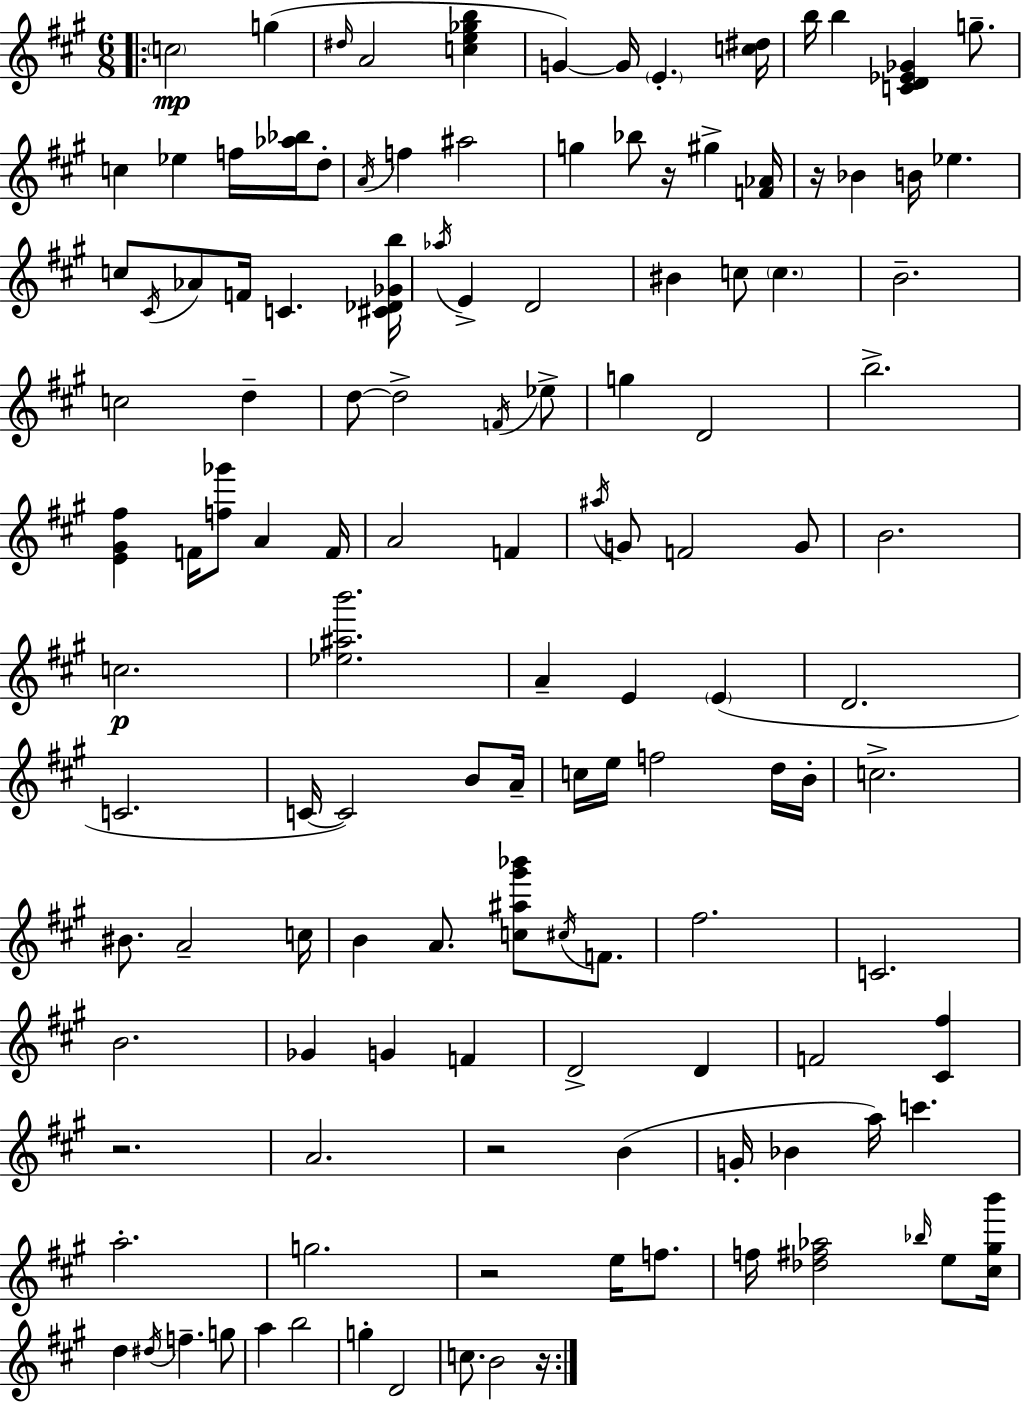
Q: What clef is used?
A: treble